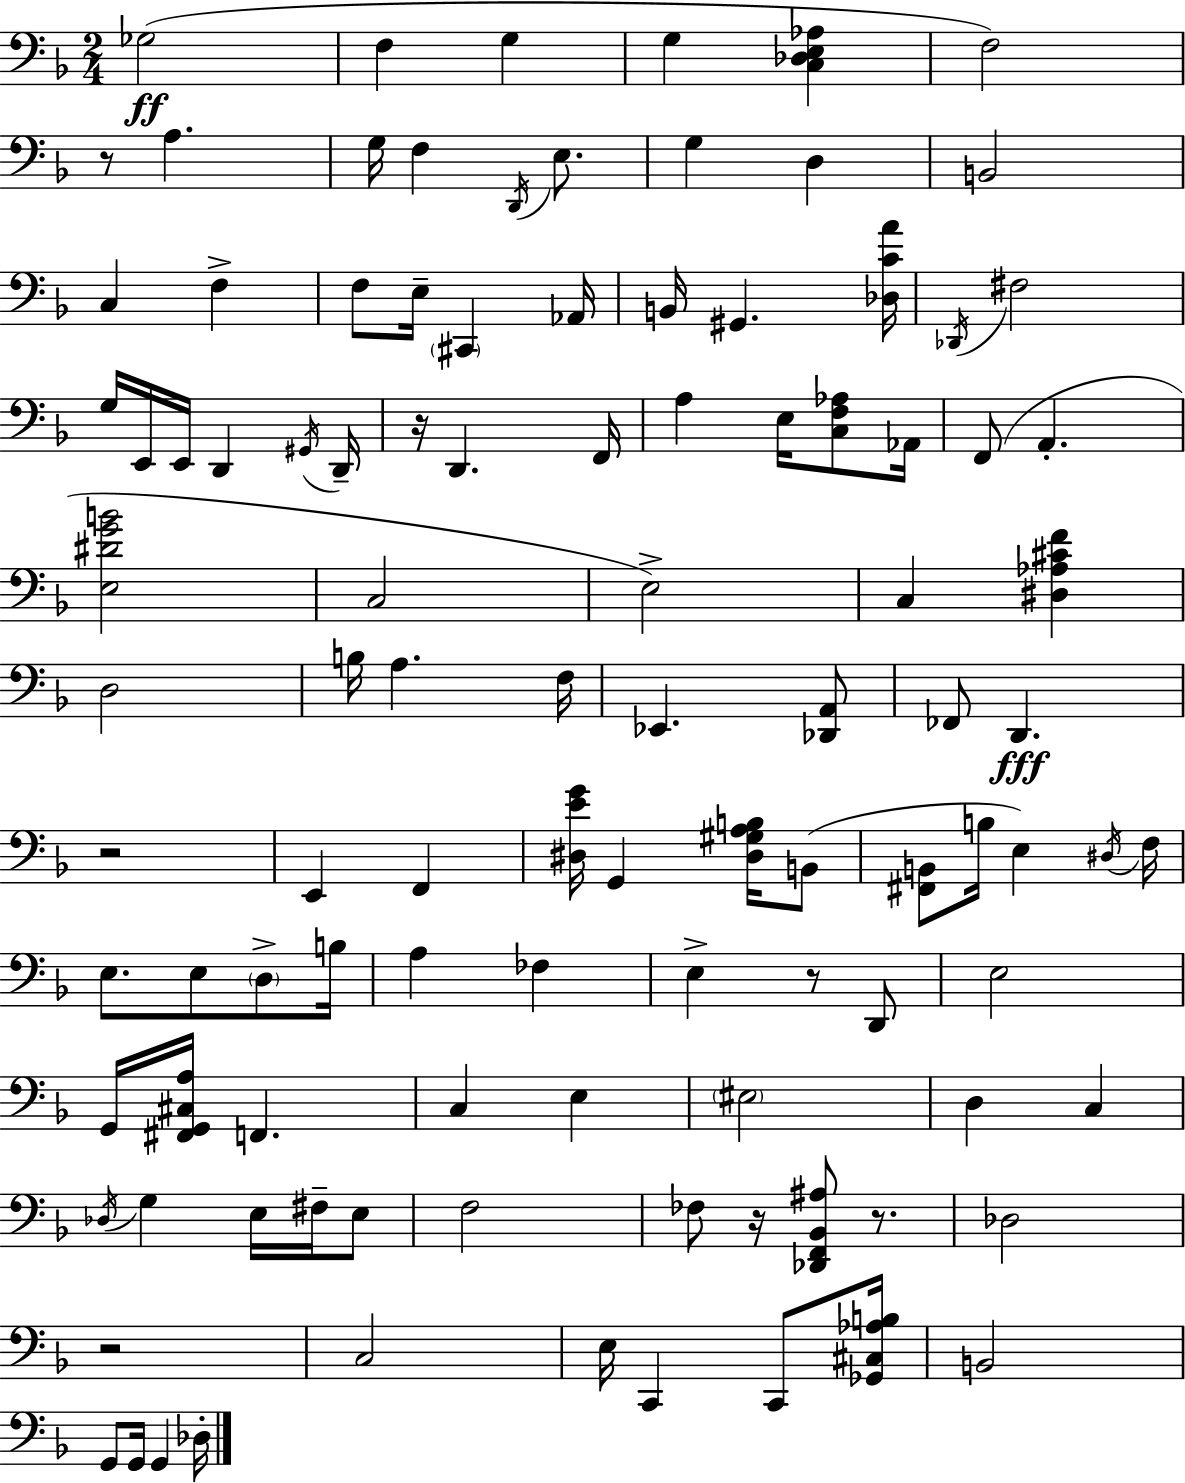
Gb3/h F3/q G3/q G3/q [C3,Db3,E3,Ab3]/q F3/h R/e A3/q. G3/s F3/q {D2/s} E3/e. G3/q D3/q B2/h C3/q F3/q F3/e E3/s C#2/q Ab2/s B2/s G#2/q. [Db3,C4,A4]/s {Db2/s} F#3/h G3/s E2/s E2/s D2/q {G#2/s} D2/s R/s D2/q. F2/s A3/q E3/s [C3,F3,Ab3]/e Ab2/s F2/e A2/q. [E3,D#4,G4,B4]/h C3/h E3/h C3/q [D#3,Ab3,C#4,F4]/q D3/h B3/s A3/q. F3/s Eb2/q. [Db2,A2]/e Fb2/e D2/q. R/h E2/q F2/q [D#3,E4,G4]/s G2/q [D#3,G#3,A3,B3]/s B2/e [F#2,B2]/e B3/s E3/q {D#3/s} F3/s E3/e. E3/e D3/e B3/s A3/q Fb3/q E3/q R/e D2/e E3/h G2/s [F#2,G2,C#3,A3]/s F2/q. C3/q E3/q E#3/h D3/q C3/q {Db3/s} G3/q E3/s F#3/s E3/e F3/h Fb3/e R/s [Db2,F2,Bb2,A#3]/e R/e. Db3/h R/h C3/h E3/s C2/q C2/e [Gb2,C#3,Ab3,B3]/s B2/h G2/e G2/s G2/q Db3/s